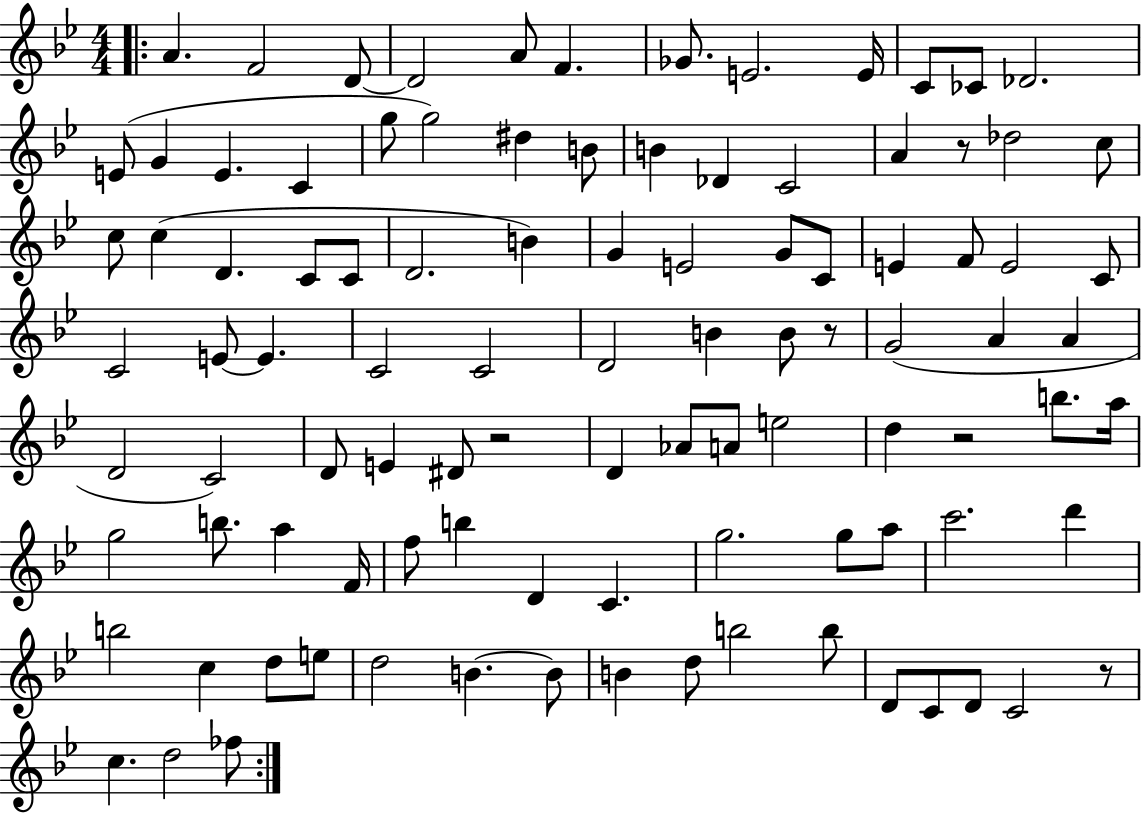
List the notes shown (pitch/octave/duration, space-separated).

A4/q. F4/h D4/e D4/h A4/e F4/q. Gb4/e. E4/h. E4/s C4/e Cb4/e Db4/h. E4/e G4/q E4/q. C4/q G5/e G5/h D#5/q B4/e B4/q Db4/q C4/h A4/q R/e Db5/h C5/e C5/e C5/q D4/q. C4/e C4/e D4/h. B4/q G4/q E4/h G4/e C4/e E4/q F4/e E4/h C4/e C4/h E4/e E4/q. C4/h C4/h D4/h B4/q B4/e R/e G4/h A4/q A4/q D4/h C4/h D4/e E4/q D#4/e R/h D4/q Ab4/e A4/e E5/h D5/q R/h B5/e. A5/s G5/h B5/e. A5/q F4/s F5/e B5/q D4/q C4/q. G5/h. G5/e A5/e C6/h. D6/q B5/h C5/q D5/e E5/e D5/h B4/q. B4/e B4/q D5/e B5/h B5/e D4/e C4/e D4/e C4/h R/e C5/q. D5/h Fb5/e